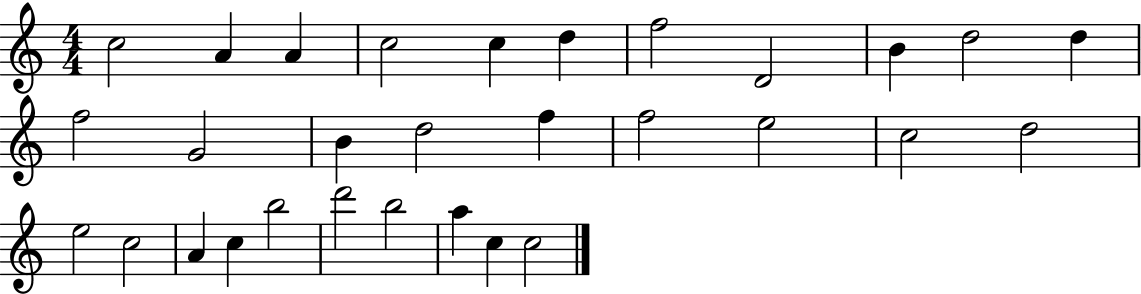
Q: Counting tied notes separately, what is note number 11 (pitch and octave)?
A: D5